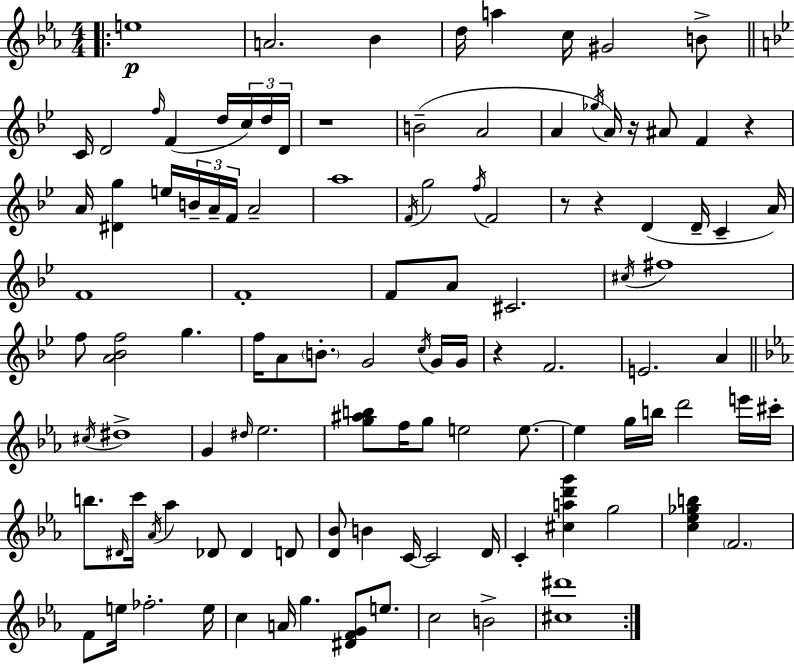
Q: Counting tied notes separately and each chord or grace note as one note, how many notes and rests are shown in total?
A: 111